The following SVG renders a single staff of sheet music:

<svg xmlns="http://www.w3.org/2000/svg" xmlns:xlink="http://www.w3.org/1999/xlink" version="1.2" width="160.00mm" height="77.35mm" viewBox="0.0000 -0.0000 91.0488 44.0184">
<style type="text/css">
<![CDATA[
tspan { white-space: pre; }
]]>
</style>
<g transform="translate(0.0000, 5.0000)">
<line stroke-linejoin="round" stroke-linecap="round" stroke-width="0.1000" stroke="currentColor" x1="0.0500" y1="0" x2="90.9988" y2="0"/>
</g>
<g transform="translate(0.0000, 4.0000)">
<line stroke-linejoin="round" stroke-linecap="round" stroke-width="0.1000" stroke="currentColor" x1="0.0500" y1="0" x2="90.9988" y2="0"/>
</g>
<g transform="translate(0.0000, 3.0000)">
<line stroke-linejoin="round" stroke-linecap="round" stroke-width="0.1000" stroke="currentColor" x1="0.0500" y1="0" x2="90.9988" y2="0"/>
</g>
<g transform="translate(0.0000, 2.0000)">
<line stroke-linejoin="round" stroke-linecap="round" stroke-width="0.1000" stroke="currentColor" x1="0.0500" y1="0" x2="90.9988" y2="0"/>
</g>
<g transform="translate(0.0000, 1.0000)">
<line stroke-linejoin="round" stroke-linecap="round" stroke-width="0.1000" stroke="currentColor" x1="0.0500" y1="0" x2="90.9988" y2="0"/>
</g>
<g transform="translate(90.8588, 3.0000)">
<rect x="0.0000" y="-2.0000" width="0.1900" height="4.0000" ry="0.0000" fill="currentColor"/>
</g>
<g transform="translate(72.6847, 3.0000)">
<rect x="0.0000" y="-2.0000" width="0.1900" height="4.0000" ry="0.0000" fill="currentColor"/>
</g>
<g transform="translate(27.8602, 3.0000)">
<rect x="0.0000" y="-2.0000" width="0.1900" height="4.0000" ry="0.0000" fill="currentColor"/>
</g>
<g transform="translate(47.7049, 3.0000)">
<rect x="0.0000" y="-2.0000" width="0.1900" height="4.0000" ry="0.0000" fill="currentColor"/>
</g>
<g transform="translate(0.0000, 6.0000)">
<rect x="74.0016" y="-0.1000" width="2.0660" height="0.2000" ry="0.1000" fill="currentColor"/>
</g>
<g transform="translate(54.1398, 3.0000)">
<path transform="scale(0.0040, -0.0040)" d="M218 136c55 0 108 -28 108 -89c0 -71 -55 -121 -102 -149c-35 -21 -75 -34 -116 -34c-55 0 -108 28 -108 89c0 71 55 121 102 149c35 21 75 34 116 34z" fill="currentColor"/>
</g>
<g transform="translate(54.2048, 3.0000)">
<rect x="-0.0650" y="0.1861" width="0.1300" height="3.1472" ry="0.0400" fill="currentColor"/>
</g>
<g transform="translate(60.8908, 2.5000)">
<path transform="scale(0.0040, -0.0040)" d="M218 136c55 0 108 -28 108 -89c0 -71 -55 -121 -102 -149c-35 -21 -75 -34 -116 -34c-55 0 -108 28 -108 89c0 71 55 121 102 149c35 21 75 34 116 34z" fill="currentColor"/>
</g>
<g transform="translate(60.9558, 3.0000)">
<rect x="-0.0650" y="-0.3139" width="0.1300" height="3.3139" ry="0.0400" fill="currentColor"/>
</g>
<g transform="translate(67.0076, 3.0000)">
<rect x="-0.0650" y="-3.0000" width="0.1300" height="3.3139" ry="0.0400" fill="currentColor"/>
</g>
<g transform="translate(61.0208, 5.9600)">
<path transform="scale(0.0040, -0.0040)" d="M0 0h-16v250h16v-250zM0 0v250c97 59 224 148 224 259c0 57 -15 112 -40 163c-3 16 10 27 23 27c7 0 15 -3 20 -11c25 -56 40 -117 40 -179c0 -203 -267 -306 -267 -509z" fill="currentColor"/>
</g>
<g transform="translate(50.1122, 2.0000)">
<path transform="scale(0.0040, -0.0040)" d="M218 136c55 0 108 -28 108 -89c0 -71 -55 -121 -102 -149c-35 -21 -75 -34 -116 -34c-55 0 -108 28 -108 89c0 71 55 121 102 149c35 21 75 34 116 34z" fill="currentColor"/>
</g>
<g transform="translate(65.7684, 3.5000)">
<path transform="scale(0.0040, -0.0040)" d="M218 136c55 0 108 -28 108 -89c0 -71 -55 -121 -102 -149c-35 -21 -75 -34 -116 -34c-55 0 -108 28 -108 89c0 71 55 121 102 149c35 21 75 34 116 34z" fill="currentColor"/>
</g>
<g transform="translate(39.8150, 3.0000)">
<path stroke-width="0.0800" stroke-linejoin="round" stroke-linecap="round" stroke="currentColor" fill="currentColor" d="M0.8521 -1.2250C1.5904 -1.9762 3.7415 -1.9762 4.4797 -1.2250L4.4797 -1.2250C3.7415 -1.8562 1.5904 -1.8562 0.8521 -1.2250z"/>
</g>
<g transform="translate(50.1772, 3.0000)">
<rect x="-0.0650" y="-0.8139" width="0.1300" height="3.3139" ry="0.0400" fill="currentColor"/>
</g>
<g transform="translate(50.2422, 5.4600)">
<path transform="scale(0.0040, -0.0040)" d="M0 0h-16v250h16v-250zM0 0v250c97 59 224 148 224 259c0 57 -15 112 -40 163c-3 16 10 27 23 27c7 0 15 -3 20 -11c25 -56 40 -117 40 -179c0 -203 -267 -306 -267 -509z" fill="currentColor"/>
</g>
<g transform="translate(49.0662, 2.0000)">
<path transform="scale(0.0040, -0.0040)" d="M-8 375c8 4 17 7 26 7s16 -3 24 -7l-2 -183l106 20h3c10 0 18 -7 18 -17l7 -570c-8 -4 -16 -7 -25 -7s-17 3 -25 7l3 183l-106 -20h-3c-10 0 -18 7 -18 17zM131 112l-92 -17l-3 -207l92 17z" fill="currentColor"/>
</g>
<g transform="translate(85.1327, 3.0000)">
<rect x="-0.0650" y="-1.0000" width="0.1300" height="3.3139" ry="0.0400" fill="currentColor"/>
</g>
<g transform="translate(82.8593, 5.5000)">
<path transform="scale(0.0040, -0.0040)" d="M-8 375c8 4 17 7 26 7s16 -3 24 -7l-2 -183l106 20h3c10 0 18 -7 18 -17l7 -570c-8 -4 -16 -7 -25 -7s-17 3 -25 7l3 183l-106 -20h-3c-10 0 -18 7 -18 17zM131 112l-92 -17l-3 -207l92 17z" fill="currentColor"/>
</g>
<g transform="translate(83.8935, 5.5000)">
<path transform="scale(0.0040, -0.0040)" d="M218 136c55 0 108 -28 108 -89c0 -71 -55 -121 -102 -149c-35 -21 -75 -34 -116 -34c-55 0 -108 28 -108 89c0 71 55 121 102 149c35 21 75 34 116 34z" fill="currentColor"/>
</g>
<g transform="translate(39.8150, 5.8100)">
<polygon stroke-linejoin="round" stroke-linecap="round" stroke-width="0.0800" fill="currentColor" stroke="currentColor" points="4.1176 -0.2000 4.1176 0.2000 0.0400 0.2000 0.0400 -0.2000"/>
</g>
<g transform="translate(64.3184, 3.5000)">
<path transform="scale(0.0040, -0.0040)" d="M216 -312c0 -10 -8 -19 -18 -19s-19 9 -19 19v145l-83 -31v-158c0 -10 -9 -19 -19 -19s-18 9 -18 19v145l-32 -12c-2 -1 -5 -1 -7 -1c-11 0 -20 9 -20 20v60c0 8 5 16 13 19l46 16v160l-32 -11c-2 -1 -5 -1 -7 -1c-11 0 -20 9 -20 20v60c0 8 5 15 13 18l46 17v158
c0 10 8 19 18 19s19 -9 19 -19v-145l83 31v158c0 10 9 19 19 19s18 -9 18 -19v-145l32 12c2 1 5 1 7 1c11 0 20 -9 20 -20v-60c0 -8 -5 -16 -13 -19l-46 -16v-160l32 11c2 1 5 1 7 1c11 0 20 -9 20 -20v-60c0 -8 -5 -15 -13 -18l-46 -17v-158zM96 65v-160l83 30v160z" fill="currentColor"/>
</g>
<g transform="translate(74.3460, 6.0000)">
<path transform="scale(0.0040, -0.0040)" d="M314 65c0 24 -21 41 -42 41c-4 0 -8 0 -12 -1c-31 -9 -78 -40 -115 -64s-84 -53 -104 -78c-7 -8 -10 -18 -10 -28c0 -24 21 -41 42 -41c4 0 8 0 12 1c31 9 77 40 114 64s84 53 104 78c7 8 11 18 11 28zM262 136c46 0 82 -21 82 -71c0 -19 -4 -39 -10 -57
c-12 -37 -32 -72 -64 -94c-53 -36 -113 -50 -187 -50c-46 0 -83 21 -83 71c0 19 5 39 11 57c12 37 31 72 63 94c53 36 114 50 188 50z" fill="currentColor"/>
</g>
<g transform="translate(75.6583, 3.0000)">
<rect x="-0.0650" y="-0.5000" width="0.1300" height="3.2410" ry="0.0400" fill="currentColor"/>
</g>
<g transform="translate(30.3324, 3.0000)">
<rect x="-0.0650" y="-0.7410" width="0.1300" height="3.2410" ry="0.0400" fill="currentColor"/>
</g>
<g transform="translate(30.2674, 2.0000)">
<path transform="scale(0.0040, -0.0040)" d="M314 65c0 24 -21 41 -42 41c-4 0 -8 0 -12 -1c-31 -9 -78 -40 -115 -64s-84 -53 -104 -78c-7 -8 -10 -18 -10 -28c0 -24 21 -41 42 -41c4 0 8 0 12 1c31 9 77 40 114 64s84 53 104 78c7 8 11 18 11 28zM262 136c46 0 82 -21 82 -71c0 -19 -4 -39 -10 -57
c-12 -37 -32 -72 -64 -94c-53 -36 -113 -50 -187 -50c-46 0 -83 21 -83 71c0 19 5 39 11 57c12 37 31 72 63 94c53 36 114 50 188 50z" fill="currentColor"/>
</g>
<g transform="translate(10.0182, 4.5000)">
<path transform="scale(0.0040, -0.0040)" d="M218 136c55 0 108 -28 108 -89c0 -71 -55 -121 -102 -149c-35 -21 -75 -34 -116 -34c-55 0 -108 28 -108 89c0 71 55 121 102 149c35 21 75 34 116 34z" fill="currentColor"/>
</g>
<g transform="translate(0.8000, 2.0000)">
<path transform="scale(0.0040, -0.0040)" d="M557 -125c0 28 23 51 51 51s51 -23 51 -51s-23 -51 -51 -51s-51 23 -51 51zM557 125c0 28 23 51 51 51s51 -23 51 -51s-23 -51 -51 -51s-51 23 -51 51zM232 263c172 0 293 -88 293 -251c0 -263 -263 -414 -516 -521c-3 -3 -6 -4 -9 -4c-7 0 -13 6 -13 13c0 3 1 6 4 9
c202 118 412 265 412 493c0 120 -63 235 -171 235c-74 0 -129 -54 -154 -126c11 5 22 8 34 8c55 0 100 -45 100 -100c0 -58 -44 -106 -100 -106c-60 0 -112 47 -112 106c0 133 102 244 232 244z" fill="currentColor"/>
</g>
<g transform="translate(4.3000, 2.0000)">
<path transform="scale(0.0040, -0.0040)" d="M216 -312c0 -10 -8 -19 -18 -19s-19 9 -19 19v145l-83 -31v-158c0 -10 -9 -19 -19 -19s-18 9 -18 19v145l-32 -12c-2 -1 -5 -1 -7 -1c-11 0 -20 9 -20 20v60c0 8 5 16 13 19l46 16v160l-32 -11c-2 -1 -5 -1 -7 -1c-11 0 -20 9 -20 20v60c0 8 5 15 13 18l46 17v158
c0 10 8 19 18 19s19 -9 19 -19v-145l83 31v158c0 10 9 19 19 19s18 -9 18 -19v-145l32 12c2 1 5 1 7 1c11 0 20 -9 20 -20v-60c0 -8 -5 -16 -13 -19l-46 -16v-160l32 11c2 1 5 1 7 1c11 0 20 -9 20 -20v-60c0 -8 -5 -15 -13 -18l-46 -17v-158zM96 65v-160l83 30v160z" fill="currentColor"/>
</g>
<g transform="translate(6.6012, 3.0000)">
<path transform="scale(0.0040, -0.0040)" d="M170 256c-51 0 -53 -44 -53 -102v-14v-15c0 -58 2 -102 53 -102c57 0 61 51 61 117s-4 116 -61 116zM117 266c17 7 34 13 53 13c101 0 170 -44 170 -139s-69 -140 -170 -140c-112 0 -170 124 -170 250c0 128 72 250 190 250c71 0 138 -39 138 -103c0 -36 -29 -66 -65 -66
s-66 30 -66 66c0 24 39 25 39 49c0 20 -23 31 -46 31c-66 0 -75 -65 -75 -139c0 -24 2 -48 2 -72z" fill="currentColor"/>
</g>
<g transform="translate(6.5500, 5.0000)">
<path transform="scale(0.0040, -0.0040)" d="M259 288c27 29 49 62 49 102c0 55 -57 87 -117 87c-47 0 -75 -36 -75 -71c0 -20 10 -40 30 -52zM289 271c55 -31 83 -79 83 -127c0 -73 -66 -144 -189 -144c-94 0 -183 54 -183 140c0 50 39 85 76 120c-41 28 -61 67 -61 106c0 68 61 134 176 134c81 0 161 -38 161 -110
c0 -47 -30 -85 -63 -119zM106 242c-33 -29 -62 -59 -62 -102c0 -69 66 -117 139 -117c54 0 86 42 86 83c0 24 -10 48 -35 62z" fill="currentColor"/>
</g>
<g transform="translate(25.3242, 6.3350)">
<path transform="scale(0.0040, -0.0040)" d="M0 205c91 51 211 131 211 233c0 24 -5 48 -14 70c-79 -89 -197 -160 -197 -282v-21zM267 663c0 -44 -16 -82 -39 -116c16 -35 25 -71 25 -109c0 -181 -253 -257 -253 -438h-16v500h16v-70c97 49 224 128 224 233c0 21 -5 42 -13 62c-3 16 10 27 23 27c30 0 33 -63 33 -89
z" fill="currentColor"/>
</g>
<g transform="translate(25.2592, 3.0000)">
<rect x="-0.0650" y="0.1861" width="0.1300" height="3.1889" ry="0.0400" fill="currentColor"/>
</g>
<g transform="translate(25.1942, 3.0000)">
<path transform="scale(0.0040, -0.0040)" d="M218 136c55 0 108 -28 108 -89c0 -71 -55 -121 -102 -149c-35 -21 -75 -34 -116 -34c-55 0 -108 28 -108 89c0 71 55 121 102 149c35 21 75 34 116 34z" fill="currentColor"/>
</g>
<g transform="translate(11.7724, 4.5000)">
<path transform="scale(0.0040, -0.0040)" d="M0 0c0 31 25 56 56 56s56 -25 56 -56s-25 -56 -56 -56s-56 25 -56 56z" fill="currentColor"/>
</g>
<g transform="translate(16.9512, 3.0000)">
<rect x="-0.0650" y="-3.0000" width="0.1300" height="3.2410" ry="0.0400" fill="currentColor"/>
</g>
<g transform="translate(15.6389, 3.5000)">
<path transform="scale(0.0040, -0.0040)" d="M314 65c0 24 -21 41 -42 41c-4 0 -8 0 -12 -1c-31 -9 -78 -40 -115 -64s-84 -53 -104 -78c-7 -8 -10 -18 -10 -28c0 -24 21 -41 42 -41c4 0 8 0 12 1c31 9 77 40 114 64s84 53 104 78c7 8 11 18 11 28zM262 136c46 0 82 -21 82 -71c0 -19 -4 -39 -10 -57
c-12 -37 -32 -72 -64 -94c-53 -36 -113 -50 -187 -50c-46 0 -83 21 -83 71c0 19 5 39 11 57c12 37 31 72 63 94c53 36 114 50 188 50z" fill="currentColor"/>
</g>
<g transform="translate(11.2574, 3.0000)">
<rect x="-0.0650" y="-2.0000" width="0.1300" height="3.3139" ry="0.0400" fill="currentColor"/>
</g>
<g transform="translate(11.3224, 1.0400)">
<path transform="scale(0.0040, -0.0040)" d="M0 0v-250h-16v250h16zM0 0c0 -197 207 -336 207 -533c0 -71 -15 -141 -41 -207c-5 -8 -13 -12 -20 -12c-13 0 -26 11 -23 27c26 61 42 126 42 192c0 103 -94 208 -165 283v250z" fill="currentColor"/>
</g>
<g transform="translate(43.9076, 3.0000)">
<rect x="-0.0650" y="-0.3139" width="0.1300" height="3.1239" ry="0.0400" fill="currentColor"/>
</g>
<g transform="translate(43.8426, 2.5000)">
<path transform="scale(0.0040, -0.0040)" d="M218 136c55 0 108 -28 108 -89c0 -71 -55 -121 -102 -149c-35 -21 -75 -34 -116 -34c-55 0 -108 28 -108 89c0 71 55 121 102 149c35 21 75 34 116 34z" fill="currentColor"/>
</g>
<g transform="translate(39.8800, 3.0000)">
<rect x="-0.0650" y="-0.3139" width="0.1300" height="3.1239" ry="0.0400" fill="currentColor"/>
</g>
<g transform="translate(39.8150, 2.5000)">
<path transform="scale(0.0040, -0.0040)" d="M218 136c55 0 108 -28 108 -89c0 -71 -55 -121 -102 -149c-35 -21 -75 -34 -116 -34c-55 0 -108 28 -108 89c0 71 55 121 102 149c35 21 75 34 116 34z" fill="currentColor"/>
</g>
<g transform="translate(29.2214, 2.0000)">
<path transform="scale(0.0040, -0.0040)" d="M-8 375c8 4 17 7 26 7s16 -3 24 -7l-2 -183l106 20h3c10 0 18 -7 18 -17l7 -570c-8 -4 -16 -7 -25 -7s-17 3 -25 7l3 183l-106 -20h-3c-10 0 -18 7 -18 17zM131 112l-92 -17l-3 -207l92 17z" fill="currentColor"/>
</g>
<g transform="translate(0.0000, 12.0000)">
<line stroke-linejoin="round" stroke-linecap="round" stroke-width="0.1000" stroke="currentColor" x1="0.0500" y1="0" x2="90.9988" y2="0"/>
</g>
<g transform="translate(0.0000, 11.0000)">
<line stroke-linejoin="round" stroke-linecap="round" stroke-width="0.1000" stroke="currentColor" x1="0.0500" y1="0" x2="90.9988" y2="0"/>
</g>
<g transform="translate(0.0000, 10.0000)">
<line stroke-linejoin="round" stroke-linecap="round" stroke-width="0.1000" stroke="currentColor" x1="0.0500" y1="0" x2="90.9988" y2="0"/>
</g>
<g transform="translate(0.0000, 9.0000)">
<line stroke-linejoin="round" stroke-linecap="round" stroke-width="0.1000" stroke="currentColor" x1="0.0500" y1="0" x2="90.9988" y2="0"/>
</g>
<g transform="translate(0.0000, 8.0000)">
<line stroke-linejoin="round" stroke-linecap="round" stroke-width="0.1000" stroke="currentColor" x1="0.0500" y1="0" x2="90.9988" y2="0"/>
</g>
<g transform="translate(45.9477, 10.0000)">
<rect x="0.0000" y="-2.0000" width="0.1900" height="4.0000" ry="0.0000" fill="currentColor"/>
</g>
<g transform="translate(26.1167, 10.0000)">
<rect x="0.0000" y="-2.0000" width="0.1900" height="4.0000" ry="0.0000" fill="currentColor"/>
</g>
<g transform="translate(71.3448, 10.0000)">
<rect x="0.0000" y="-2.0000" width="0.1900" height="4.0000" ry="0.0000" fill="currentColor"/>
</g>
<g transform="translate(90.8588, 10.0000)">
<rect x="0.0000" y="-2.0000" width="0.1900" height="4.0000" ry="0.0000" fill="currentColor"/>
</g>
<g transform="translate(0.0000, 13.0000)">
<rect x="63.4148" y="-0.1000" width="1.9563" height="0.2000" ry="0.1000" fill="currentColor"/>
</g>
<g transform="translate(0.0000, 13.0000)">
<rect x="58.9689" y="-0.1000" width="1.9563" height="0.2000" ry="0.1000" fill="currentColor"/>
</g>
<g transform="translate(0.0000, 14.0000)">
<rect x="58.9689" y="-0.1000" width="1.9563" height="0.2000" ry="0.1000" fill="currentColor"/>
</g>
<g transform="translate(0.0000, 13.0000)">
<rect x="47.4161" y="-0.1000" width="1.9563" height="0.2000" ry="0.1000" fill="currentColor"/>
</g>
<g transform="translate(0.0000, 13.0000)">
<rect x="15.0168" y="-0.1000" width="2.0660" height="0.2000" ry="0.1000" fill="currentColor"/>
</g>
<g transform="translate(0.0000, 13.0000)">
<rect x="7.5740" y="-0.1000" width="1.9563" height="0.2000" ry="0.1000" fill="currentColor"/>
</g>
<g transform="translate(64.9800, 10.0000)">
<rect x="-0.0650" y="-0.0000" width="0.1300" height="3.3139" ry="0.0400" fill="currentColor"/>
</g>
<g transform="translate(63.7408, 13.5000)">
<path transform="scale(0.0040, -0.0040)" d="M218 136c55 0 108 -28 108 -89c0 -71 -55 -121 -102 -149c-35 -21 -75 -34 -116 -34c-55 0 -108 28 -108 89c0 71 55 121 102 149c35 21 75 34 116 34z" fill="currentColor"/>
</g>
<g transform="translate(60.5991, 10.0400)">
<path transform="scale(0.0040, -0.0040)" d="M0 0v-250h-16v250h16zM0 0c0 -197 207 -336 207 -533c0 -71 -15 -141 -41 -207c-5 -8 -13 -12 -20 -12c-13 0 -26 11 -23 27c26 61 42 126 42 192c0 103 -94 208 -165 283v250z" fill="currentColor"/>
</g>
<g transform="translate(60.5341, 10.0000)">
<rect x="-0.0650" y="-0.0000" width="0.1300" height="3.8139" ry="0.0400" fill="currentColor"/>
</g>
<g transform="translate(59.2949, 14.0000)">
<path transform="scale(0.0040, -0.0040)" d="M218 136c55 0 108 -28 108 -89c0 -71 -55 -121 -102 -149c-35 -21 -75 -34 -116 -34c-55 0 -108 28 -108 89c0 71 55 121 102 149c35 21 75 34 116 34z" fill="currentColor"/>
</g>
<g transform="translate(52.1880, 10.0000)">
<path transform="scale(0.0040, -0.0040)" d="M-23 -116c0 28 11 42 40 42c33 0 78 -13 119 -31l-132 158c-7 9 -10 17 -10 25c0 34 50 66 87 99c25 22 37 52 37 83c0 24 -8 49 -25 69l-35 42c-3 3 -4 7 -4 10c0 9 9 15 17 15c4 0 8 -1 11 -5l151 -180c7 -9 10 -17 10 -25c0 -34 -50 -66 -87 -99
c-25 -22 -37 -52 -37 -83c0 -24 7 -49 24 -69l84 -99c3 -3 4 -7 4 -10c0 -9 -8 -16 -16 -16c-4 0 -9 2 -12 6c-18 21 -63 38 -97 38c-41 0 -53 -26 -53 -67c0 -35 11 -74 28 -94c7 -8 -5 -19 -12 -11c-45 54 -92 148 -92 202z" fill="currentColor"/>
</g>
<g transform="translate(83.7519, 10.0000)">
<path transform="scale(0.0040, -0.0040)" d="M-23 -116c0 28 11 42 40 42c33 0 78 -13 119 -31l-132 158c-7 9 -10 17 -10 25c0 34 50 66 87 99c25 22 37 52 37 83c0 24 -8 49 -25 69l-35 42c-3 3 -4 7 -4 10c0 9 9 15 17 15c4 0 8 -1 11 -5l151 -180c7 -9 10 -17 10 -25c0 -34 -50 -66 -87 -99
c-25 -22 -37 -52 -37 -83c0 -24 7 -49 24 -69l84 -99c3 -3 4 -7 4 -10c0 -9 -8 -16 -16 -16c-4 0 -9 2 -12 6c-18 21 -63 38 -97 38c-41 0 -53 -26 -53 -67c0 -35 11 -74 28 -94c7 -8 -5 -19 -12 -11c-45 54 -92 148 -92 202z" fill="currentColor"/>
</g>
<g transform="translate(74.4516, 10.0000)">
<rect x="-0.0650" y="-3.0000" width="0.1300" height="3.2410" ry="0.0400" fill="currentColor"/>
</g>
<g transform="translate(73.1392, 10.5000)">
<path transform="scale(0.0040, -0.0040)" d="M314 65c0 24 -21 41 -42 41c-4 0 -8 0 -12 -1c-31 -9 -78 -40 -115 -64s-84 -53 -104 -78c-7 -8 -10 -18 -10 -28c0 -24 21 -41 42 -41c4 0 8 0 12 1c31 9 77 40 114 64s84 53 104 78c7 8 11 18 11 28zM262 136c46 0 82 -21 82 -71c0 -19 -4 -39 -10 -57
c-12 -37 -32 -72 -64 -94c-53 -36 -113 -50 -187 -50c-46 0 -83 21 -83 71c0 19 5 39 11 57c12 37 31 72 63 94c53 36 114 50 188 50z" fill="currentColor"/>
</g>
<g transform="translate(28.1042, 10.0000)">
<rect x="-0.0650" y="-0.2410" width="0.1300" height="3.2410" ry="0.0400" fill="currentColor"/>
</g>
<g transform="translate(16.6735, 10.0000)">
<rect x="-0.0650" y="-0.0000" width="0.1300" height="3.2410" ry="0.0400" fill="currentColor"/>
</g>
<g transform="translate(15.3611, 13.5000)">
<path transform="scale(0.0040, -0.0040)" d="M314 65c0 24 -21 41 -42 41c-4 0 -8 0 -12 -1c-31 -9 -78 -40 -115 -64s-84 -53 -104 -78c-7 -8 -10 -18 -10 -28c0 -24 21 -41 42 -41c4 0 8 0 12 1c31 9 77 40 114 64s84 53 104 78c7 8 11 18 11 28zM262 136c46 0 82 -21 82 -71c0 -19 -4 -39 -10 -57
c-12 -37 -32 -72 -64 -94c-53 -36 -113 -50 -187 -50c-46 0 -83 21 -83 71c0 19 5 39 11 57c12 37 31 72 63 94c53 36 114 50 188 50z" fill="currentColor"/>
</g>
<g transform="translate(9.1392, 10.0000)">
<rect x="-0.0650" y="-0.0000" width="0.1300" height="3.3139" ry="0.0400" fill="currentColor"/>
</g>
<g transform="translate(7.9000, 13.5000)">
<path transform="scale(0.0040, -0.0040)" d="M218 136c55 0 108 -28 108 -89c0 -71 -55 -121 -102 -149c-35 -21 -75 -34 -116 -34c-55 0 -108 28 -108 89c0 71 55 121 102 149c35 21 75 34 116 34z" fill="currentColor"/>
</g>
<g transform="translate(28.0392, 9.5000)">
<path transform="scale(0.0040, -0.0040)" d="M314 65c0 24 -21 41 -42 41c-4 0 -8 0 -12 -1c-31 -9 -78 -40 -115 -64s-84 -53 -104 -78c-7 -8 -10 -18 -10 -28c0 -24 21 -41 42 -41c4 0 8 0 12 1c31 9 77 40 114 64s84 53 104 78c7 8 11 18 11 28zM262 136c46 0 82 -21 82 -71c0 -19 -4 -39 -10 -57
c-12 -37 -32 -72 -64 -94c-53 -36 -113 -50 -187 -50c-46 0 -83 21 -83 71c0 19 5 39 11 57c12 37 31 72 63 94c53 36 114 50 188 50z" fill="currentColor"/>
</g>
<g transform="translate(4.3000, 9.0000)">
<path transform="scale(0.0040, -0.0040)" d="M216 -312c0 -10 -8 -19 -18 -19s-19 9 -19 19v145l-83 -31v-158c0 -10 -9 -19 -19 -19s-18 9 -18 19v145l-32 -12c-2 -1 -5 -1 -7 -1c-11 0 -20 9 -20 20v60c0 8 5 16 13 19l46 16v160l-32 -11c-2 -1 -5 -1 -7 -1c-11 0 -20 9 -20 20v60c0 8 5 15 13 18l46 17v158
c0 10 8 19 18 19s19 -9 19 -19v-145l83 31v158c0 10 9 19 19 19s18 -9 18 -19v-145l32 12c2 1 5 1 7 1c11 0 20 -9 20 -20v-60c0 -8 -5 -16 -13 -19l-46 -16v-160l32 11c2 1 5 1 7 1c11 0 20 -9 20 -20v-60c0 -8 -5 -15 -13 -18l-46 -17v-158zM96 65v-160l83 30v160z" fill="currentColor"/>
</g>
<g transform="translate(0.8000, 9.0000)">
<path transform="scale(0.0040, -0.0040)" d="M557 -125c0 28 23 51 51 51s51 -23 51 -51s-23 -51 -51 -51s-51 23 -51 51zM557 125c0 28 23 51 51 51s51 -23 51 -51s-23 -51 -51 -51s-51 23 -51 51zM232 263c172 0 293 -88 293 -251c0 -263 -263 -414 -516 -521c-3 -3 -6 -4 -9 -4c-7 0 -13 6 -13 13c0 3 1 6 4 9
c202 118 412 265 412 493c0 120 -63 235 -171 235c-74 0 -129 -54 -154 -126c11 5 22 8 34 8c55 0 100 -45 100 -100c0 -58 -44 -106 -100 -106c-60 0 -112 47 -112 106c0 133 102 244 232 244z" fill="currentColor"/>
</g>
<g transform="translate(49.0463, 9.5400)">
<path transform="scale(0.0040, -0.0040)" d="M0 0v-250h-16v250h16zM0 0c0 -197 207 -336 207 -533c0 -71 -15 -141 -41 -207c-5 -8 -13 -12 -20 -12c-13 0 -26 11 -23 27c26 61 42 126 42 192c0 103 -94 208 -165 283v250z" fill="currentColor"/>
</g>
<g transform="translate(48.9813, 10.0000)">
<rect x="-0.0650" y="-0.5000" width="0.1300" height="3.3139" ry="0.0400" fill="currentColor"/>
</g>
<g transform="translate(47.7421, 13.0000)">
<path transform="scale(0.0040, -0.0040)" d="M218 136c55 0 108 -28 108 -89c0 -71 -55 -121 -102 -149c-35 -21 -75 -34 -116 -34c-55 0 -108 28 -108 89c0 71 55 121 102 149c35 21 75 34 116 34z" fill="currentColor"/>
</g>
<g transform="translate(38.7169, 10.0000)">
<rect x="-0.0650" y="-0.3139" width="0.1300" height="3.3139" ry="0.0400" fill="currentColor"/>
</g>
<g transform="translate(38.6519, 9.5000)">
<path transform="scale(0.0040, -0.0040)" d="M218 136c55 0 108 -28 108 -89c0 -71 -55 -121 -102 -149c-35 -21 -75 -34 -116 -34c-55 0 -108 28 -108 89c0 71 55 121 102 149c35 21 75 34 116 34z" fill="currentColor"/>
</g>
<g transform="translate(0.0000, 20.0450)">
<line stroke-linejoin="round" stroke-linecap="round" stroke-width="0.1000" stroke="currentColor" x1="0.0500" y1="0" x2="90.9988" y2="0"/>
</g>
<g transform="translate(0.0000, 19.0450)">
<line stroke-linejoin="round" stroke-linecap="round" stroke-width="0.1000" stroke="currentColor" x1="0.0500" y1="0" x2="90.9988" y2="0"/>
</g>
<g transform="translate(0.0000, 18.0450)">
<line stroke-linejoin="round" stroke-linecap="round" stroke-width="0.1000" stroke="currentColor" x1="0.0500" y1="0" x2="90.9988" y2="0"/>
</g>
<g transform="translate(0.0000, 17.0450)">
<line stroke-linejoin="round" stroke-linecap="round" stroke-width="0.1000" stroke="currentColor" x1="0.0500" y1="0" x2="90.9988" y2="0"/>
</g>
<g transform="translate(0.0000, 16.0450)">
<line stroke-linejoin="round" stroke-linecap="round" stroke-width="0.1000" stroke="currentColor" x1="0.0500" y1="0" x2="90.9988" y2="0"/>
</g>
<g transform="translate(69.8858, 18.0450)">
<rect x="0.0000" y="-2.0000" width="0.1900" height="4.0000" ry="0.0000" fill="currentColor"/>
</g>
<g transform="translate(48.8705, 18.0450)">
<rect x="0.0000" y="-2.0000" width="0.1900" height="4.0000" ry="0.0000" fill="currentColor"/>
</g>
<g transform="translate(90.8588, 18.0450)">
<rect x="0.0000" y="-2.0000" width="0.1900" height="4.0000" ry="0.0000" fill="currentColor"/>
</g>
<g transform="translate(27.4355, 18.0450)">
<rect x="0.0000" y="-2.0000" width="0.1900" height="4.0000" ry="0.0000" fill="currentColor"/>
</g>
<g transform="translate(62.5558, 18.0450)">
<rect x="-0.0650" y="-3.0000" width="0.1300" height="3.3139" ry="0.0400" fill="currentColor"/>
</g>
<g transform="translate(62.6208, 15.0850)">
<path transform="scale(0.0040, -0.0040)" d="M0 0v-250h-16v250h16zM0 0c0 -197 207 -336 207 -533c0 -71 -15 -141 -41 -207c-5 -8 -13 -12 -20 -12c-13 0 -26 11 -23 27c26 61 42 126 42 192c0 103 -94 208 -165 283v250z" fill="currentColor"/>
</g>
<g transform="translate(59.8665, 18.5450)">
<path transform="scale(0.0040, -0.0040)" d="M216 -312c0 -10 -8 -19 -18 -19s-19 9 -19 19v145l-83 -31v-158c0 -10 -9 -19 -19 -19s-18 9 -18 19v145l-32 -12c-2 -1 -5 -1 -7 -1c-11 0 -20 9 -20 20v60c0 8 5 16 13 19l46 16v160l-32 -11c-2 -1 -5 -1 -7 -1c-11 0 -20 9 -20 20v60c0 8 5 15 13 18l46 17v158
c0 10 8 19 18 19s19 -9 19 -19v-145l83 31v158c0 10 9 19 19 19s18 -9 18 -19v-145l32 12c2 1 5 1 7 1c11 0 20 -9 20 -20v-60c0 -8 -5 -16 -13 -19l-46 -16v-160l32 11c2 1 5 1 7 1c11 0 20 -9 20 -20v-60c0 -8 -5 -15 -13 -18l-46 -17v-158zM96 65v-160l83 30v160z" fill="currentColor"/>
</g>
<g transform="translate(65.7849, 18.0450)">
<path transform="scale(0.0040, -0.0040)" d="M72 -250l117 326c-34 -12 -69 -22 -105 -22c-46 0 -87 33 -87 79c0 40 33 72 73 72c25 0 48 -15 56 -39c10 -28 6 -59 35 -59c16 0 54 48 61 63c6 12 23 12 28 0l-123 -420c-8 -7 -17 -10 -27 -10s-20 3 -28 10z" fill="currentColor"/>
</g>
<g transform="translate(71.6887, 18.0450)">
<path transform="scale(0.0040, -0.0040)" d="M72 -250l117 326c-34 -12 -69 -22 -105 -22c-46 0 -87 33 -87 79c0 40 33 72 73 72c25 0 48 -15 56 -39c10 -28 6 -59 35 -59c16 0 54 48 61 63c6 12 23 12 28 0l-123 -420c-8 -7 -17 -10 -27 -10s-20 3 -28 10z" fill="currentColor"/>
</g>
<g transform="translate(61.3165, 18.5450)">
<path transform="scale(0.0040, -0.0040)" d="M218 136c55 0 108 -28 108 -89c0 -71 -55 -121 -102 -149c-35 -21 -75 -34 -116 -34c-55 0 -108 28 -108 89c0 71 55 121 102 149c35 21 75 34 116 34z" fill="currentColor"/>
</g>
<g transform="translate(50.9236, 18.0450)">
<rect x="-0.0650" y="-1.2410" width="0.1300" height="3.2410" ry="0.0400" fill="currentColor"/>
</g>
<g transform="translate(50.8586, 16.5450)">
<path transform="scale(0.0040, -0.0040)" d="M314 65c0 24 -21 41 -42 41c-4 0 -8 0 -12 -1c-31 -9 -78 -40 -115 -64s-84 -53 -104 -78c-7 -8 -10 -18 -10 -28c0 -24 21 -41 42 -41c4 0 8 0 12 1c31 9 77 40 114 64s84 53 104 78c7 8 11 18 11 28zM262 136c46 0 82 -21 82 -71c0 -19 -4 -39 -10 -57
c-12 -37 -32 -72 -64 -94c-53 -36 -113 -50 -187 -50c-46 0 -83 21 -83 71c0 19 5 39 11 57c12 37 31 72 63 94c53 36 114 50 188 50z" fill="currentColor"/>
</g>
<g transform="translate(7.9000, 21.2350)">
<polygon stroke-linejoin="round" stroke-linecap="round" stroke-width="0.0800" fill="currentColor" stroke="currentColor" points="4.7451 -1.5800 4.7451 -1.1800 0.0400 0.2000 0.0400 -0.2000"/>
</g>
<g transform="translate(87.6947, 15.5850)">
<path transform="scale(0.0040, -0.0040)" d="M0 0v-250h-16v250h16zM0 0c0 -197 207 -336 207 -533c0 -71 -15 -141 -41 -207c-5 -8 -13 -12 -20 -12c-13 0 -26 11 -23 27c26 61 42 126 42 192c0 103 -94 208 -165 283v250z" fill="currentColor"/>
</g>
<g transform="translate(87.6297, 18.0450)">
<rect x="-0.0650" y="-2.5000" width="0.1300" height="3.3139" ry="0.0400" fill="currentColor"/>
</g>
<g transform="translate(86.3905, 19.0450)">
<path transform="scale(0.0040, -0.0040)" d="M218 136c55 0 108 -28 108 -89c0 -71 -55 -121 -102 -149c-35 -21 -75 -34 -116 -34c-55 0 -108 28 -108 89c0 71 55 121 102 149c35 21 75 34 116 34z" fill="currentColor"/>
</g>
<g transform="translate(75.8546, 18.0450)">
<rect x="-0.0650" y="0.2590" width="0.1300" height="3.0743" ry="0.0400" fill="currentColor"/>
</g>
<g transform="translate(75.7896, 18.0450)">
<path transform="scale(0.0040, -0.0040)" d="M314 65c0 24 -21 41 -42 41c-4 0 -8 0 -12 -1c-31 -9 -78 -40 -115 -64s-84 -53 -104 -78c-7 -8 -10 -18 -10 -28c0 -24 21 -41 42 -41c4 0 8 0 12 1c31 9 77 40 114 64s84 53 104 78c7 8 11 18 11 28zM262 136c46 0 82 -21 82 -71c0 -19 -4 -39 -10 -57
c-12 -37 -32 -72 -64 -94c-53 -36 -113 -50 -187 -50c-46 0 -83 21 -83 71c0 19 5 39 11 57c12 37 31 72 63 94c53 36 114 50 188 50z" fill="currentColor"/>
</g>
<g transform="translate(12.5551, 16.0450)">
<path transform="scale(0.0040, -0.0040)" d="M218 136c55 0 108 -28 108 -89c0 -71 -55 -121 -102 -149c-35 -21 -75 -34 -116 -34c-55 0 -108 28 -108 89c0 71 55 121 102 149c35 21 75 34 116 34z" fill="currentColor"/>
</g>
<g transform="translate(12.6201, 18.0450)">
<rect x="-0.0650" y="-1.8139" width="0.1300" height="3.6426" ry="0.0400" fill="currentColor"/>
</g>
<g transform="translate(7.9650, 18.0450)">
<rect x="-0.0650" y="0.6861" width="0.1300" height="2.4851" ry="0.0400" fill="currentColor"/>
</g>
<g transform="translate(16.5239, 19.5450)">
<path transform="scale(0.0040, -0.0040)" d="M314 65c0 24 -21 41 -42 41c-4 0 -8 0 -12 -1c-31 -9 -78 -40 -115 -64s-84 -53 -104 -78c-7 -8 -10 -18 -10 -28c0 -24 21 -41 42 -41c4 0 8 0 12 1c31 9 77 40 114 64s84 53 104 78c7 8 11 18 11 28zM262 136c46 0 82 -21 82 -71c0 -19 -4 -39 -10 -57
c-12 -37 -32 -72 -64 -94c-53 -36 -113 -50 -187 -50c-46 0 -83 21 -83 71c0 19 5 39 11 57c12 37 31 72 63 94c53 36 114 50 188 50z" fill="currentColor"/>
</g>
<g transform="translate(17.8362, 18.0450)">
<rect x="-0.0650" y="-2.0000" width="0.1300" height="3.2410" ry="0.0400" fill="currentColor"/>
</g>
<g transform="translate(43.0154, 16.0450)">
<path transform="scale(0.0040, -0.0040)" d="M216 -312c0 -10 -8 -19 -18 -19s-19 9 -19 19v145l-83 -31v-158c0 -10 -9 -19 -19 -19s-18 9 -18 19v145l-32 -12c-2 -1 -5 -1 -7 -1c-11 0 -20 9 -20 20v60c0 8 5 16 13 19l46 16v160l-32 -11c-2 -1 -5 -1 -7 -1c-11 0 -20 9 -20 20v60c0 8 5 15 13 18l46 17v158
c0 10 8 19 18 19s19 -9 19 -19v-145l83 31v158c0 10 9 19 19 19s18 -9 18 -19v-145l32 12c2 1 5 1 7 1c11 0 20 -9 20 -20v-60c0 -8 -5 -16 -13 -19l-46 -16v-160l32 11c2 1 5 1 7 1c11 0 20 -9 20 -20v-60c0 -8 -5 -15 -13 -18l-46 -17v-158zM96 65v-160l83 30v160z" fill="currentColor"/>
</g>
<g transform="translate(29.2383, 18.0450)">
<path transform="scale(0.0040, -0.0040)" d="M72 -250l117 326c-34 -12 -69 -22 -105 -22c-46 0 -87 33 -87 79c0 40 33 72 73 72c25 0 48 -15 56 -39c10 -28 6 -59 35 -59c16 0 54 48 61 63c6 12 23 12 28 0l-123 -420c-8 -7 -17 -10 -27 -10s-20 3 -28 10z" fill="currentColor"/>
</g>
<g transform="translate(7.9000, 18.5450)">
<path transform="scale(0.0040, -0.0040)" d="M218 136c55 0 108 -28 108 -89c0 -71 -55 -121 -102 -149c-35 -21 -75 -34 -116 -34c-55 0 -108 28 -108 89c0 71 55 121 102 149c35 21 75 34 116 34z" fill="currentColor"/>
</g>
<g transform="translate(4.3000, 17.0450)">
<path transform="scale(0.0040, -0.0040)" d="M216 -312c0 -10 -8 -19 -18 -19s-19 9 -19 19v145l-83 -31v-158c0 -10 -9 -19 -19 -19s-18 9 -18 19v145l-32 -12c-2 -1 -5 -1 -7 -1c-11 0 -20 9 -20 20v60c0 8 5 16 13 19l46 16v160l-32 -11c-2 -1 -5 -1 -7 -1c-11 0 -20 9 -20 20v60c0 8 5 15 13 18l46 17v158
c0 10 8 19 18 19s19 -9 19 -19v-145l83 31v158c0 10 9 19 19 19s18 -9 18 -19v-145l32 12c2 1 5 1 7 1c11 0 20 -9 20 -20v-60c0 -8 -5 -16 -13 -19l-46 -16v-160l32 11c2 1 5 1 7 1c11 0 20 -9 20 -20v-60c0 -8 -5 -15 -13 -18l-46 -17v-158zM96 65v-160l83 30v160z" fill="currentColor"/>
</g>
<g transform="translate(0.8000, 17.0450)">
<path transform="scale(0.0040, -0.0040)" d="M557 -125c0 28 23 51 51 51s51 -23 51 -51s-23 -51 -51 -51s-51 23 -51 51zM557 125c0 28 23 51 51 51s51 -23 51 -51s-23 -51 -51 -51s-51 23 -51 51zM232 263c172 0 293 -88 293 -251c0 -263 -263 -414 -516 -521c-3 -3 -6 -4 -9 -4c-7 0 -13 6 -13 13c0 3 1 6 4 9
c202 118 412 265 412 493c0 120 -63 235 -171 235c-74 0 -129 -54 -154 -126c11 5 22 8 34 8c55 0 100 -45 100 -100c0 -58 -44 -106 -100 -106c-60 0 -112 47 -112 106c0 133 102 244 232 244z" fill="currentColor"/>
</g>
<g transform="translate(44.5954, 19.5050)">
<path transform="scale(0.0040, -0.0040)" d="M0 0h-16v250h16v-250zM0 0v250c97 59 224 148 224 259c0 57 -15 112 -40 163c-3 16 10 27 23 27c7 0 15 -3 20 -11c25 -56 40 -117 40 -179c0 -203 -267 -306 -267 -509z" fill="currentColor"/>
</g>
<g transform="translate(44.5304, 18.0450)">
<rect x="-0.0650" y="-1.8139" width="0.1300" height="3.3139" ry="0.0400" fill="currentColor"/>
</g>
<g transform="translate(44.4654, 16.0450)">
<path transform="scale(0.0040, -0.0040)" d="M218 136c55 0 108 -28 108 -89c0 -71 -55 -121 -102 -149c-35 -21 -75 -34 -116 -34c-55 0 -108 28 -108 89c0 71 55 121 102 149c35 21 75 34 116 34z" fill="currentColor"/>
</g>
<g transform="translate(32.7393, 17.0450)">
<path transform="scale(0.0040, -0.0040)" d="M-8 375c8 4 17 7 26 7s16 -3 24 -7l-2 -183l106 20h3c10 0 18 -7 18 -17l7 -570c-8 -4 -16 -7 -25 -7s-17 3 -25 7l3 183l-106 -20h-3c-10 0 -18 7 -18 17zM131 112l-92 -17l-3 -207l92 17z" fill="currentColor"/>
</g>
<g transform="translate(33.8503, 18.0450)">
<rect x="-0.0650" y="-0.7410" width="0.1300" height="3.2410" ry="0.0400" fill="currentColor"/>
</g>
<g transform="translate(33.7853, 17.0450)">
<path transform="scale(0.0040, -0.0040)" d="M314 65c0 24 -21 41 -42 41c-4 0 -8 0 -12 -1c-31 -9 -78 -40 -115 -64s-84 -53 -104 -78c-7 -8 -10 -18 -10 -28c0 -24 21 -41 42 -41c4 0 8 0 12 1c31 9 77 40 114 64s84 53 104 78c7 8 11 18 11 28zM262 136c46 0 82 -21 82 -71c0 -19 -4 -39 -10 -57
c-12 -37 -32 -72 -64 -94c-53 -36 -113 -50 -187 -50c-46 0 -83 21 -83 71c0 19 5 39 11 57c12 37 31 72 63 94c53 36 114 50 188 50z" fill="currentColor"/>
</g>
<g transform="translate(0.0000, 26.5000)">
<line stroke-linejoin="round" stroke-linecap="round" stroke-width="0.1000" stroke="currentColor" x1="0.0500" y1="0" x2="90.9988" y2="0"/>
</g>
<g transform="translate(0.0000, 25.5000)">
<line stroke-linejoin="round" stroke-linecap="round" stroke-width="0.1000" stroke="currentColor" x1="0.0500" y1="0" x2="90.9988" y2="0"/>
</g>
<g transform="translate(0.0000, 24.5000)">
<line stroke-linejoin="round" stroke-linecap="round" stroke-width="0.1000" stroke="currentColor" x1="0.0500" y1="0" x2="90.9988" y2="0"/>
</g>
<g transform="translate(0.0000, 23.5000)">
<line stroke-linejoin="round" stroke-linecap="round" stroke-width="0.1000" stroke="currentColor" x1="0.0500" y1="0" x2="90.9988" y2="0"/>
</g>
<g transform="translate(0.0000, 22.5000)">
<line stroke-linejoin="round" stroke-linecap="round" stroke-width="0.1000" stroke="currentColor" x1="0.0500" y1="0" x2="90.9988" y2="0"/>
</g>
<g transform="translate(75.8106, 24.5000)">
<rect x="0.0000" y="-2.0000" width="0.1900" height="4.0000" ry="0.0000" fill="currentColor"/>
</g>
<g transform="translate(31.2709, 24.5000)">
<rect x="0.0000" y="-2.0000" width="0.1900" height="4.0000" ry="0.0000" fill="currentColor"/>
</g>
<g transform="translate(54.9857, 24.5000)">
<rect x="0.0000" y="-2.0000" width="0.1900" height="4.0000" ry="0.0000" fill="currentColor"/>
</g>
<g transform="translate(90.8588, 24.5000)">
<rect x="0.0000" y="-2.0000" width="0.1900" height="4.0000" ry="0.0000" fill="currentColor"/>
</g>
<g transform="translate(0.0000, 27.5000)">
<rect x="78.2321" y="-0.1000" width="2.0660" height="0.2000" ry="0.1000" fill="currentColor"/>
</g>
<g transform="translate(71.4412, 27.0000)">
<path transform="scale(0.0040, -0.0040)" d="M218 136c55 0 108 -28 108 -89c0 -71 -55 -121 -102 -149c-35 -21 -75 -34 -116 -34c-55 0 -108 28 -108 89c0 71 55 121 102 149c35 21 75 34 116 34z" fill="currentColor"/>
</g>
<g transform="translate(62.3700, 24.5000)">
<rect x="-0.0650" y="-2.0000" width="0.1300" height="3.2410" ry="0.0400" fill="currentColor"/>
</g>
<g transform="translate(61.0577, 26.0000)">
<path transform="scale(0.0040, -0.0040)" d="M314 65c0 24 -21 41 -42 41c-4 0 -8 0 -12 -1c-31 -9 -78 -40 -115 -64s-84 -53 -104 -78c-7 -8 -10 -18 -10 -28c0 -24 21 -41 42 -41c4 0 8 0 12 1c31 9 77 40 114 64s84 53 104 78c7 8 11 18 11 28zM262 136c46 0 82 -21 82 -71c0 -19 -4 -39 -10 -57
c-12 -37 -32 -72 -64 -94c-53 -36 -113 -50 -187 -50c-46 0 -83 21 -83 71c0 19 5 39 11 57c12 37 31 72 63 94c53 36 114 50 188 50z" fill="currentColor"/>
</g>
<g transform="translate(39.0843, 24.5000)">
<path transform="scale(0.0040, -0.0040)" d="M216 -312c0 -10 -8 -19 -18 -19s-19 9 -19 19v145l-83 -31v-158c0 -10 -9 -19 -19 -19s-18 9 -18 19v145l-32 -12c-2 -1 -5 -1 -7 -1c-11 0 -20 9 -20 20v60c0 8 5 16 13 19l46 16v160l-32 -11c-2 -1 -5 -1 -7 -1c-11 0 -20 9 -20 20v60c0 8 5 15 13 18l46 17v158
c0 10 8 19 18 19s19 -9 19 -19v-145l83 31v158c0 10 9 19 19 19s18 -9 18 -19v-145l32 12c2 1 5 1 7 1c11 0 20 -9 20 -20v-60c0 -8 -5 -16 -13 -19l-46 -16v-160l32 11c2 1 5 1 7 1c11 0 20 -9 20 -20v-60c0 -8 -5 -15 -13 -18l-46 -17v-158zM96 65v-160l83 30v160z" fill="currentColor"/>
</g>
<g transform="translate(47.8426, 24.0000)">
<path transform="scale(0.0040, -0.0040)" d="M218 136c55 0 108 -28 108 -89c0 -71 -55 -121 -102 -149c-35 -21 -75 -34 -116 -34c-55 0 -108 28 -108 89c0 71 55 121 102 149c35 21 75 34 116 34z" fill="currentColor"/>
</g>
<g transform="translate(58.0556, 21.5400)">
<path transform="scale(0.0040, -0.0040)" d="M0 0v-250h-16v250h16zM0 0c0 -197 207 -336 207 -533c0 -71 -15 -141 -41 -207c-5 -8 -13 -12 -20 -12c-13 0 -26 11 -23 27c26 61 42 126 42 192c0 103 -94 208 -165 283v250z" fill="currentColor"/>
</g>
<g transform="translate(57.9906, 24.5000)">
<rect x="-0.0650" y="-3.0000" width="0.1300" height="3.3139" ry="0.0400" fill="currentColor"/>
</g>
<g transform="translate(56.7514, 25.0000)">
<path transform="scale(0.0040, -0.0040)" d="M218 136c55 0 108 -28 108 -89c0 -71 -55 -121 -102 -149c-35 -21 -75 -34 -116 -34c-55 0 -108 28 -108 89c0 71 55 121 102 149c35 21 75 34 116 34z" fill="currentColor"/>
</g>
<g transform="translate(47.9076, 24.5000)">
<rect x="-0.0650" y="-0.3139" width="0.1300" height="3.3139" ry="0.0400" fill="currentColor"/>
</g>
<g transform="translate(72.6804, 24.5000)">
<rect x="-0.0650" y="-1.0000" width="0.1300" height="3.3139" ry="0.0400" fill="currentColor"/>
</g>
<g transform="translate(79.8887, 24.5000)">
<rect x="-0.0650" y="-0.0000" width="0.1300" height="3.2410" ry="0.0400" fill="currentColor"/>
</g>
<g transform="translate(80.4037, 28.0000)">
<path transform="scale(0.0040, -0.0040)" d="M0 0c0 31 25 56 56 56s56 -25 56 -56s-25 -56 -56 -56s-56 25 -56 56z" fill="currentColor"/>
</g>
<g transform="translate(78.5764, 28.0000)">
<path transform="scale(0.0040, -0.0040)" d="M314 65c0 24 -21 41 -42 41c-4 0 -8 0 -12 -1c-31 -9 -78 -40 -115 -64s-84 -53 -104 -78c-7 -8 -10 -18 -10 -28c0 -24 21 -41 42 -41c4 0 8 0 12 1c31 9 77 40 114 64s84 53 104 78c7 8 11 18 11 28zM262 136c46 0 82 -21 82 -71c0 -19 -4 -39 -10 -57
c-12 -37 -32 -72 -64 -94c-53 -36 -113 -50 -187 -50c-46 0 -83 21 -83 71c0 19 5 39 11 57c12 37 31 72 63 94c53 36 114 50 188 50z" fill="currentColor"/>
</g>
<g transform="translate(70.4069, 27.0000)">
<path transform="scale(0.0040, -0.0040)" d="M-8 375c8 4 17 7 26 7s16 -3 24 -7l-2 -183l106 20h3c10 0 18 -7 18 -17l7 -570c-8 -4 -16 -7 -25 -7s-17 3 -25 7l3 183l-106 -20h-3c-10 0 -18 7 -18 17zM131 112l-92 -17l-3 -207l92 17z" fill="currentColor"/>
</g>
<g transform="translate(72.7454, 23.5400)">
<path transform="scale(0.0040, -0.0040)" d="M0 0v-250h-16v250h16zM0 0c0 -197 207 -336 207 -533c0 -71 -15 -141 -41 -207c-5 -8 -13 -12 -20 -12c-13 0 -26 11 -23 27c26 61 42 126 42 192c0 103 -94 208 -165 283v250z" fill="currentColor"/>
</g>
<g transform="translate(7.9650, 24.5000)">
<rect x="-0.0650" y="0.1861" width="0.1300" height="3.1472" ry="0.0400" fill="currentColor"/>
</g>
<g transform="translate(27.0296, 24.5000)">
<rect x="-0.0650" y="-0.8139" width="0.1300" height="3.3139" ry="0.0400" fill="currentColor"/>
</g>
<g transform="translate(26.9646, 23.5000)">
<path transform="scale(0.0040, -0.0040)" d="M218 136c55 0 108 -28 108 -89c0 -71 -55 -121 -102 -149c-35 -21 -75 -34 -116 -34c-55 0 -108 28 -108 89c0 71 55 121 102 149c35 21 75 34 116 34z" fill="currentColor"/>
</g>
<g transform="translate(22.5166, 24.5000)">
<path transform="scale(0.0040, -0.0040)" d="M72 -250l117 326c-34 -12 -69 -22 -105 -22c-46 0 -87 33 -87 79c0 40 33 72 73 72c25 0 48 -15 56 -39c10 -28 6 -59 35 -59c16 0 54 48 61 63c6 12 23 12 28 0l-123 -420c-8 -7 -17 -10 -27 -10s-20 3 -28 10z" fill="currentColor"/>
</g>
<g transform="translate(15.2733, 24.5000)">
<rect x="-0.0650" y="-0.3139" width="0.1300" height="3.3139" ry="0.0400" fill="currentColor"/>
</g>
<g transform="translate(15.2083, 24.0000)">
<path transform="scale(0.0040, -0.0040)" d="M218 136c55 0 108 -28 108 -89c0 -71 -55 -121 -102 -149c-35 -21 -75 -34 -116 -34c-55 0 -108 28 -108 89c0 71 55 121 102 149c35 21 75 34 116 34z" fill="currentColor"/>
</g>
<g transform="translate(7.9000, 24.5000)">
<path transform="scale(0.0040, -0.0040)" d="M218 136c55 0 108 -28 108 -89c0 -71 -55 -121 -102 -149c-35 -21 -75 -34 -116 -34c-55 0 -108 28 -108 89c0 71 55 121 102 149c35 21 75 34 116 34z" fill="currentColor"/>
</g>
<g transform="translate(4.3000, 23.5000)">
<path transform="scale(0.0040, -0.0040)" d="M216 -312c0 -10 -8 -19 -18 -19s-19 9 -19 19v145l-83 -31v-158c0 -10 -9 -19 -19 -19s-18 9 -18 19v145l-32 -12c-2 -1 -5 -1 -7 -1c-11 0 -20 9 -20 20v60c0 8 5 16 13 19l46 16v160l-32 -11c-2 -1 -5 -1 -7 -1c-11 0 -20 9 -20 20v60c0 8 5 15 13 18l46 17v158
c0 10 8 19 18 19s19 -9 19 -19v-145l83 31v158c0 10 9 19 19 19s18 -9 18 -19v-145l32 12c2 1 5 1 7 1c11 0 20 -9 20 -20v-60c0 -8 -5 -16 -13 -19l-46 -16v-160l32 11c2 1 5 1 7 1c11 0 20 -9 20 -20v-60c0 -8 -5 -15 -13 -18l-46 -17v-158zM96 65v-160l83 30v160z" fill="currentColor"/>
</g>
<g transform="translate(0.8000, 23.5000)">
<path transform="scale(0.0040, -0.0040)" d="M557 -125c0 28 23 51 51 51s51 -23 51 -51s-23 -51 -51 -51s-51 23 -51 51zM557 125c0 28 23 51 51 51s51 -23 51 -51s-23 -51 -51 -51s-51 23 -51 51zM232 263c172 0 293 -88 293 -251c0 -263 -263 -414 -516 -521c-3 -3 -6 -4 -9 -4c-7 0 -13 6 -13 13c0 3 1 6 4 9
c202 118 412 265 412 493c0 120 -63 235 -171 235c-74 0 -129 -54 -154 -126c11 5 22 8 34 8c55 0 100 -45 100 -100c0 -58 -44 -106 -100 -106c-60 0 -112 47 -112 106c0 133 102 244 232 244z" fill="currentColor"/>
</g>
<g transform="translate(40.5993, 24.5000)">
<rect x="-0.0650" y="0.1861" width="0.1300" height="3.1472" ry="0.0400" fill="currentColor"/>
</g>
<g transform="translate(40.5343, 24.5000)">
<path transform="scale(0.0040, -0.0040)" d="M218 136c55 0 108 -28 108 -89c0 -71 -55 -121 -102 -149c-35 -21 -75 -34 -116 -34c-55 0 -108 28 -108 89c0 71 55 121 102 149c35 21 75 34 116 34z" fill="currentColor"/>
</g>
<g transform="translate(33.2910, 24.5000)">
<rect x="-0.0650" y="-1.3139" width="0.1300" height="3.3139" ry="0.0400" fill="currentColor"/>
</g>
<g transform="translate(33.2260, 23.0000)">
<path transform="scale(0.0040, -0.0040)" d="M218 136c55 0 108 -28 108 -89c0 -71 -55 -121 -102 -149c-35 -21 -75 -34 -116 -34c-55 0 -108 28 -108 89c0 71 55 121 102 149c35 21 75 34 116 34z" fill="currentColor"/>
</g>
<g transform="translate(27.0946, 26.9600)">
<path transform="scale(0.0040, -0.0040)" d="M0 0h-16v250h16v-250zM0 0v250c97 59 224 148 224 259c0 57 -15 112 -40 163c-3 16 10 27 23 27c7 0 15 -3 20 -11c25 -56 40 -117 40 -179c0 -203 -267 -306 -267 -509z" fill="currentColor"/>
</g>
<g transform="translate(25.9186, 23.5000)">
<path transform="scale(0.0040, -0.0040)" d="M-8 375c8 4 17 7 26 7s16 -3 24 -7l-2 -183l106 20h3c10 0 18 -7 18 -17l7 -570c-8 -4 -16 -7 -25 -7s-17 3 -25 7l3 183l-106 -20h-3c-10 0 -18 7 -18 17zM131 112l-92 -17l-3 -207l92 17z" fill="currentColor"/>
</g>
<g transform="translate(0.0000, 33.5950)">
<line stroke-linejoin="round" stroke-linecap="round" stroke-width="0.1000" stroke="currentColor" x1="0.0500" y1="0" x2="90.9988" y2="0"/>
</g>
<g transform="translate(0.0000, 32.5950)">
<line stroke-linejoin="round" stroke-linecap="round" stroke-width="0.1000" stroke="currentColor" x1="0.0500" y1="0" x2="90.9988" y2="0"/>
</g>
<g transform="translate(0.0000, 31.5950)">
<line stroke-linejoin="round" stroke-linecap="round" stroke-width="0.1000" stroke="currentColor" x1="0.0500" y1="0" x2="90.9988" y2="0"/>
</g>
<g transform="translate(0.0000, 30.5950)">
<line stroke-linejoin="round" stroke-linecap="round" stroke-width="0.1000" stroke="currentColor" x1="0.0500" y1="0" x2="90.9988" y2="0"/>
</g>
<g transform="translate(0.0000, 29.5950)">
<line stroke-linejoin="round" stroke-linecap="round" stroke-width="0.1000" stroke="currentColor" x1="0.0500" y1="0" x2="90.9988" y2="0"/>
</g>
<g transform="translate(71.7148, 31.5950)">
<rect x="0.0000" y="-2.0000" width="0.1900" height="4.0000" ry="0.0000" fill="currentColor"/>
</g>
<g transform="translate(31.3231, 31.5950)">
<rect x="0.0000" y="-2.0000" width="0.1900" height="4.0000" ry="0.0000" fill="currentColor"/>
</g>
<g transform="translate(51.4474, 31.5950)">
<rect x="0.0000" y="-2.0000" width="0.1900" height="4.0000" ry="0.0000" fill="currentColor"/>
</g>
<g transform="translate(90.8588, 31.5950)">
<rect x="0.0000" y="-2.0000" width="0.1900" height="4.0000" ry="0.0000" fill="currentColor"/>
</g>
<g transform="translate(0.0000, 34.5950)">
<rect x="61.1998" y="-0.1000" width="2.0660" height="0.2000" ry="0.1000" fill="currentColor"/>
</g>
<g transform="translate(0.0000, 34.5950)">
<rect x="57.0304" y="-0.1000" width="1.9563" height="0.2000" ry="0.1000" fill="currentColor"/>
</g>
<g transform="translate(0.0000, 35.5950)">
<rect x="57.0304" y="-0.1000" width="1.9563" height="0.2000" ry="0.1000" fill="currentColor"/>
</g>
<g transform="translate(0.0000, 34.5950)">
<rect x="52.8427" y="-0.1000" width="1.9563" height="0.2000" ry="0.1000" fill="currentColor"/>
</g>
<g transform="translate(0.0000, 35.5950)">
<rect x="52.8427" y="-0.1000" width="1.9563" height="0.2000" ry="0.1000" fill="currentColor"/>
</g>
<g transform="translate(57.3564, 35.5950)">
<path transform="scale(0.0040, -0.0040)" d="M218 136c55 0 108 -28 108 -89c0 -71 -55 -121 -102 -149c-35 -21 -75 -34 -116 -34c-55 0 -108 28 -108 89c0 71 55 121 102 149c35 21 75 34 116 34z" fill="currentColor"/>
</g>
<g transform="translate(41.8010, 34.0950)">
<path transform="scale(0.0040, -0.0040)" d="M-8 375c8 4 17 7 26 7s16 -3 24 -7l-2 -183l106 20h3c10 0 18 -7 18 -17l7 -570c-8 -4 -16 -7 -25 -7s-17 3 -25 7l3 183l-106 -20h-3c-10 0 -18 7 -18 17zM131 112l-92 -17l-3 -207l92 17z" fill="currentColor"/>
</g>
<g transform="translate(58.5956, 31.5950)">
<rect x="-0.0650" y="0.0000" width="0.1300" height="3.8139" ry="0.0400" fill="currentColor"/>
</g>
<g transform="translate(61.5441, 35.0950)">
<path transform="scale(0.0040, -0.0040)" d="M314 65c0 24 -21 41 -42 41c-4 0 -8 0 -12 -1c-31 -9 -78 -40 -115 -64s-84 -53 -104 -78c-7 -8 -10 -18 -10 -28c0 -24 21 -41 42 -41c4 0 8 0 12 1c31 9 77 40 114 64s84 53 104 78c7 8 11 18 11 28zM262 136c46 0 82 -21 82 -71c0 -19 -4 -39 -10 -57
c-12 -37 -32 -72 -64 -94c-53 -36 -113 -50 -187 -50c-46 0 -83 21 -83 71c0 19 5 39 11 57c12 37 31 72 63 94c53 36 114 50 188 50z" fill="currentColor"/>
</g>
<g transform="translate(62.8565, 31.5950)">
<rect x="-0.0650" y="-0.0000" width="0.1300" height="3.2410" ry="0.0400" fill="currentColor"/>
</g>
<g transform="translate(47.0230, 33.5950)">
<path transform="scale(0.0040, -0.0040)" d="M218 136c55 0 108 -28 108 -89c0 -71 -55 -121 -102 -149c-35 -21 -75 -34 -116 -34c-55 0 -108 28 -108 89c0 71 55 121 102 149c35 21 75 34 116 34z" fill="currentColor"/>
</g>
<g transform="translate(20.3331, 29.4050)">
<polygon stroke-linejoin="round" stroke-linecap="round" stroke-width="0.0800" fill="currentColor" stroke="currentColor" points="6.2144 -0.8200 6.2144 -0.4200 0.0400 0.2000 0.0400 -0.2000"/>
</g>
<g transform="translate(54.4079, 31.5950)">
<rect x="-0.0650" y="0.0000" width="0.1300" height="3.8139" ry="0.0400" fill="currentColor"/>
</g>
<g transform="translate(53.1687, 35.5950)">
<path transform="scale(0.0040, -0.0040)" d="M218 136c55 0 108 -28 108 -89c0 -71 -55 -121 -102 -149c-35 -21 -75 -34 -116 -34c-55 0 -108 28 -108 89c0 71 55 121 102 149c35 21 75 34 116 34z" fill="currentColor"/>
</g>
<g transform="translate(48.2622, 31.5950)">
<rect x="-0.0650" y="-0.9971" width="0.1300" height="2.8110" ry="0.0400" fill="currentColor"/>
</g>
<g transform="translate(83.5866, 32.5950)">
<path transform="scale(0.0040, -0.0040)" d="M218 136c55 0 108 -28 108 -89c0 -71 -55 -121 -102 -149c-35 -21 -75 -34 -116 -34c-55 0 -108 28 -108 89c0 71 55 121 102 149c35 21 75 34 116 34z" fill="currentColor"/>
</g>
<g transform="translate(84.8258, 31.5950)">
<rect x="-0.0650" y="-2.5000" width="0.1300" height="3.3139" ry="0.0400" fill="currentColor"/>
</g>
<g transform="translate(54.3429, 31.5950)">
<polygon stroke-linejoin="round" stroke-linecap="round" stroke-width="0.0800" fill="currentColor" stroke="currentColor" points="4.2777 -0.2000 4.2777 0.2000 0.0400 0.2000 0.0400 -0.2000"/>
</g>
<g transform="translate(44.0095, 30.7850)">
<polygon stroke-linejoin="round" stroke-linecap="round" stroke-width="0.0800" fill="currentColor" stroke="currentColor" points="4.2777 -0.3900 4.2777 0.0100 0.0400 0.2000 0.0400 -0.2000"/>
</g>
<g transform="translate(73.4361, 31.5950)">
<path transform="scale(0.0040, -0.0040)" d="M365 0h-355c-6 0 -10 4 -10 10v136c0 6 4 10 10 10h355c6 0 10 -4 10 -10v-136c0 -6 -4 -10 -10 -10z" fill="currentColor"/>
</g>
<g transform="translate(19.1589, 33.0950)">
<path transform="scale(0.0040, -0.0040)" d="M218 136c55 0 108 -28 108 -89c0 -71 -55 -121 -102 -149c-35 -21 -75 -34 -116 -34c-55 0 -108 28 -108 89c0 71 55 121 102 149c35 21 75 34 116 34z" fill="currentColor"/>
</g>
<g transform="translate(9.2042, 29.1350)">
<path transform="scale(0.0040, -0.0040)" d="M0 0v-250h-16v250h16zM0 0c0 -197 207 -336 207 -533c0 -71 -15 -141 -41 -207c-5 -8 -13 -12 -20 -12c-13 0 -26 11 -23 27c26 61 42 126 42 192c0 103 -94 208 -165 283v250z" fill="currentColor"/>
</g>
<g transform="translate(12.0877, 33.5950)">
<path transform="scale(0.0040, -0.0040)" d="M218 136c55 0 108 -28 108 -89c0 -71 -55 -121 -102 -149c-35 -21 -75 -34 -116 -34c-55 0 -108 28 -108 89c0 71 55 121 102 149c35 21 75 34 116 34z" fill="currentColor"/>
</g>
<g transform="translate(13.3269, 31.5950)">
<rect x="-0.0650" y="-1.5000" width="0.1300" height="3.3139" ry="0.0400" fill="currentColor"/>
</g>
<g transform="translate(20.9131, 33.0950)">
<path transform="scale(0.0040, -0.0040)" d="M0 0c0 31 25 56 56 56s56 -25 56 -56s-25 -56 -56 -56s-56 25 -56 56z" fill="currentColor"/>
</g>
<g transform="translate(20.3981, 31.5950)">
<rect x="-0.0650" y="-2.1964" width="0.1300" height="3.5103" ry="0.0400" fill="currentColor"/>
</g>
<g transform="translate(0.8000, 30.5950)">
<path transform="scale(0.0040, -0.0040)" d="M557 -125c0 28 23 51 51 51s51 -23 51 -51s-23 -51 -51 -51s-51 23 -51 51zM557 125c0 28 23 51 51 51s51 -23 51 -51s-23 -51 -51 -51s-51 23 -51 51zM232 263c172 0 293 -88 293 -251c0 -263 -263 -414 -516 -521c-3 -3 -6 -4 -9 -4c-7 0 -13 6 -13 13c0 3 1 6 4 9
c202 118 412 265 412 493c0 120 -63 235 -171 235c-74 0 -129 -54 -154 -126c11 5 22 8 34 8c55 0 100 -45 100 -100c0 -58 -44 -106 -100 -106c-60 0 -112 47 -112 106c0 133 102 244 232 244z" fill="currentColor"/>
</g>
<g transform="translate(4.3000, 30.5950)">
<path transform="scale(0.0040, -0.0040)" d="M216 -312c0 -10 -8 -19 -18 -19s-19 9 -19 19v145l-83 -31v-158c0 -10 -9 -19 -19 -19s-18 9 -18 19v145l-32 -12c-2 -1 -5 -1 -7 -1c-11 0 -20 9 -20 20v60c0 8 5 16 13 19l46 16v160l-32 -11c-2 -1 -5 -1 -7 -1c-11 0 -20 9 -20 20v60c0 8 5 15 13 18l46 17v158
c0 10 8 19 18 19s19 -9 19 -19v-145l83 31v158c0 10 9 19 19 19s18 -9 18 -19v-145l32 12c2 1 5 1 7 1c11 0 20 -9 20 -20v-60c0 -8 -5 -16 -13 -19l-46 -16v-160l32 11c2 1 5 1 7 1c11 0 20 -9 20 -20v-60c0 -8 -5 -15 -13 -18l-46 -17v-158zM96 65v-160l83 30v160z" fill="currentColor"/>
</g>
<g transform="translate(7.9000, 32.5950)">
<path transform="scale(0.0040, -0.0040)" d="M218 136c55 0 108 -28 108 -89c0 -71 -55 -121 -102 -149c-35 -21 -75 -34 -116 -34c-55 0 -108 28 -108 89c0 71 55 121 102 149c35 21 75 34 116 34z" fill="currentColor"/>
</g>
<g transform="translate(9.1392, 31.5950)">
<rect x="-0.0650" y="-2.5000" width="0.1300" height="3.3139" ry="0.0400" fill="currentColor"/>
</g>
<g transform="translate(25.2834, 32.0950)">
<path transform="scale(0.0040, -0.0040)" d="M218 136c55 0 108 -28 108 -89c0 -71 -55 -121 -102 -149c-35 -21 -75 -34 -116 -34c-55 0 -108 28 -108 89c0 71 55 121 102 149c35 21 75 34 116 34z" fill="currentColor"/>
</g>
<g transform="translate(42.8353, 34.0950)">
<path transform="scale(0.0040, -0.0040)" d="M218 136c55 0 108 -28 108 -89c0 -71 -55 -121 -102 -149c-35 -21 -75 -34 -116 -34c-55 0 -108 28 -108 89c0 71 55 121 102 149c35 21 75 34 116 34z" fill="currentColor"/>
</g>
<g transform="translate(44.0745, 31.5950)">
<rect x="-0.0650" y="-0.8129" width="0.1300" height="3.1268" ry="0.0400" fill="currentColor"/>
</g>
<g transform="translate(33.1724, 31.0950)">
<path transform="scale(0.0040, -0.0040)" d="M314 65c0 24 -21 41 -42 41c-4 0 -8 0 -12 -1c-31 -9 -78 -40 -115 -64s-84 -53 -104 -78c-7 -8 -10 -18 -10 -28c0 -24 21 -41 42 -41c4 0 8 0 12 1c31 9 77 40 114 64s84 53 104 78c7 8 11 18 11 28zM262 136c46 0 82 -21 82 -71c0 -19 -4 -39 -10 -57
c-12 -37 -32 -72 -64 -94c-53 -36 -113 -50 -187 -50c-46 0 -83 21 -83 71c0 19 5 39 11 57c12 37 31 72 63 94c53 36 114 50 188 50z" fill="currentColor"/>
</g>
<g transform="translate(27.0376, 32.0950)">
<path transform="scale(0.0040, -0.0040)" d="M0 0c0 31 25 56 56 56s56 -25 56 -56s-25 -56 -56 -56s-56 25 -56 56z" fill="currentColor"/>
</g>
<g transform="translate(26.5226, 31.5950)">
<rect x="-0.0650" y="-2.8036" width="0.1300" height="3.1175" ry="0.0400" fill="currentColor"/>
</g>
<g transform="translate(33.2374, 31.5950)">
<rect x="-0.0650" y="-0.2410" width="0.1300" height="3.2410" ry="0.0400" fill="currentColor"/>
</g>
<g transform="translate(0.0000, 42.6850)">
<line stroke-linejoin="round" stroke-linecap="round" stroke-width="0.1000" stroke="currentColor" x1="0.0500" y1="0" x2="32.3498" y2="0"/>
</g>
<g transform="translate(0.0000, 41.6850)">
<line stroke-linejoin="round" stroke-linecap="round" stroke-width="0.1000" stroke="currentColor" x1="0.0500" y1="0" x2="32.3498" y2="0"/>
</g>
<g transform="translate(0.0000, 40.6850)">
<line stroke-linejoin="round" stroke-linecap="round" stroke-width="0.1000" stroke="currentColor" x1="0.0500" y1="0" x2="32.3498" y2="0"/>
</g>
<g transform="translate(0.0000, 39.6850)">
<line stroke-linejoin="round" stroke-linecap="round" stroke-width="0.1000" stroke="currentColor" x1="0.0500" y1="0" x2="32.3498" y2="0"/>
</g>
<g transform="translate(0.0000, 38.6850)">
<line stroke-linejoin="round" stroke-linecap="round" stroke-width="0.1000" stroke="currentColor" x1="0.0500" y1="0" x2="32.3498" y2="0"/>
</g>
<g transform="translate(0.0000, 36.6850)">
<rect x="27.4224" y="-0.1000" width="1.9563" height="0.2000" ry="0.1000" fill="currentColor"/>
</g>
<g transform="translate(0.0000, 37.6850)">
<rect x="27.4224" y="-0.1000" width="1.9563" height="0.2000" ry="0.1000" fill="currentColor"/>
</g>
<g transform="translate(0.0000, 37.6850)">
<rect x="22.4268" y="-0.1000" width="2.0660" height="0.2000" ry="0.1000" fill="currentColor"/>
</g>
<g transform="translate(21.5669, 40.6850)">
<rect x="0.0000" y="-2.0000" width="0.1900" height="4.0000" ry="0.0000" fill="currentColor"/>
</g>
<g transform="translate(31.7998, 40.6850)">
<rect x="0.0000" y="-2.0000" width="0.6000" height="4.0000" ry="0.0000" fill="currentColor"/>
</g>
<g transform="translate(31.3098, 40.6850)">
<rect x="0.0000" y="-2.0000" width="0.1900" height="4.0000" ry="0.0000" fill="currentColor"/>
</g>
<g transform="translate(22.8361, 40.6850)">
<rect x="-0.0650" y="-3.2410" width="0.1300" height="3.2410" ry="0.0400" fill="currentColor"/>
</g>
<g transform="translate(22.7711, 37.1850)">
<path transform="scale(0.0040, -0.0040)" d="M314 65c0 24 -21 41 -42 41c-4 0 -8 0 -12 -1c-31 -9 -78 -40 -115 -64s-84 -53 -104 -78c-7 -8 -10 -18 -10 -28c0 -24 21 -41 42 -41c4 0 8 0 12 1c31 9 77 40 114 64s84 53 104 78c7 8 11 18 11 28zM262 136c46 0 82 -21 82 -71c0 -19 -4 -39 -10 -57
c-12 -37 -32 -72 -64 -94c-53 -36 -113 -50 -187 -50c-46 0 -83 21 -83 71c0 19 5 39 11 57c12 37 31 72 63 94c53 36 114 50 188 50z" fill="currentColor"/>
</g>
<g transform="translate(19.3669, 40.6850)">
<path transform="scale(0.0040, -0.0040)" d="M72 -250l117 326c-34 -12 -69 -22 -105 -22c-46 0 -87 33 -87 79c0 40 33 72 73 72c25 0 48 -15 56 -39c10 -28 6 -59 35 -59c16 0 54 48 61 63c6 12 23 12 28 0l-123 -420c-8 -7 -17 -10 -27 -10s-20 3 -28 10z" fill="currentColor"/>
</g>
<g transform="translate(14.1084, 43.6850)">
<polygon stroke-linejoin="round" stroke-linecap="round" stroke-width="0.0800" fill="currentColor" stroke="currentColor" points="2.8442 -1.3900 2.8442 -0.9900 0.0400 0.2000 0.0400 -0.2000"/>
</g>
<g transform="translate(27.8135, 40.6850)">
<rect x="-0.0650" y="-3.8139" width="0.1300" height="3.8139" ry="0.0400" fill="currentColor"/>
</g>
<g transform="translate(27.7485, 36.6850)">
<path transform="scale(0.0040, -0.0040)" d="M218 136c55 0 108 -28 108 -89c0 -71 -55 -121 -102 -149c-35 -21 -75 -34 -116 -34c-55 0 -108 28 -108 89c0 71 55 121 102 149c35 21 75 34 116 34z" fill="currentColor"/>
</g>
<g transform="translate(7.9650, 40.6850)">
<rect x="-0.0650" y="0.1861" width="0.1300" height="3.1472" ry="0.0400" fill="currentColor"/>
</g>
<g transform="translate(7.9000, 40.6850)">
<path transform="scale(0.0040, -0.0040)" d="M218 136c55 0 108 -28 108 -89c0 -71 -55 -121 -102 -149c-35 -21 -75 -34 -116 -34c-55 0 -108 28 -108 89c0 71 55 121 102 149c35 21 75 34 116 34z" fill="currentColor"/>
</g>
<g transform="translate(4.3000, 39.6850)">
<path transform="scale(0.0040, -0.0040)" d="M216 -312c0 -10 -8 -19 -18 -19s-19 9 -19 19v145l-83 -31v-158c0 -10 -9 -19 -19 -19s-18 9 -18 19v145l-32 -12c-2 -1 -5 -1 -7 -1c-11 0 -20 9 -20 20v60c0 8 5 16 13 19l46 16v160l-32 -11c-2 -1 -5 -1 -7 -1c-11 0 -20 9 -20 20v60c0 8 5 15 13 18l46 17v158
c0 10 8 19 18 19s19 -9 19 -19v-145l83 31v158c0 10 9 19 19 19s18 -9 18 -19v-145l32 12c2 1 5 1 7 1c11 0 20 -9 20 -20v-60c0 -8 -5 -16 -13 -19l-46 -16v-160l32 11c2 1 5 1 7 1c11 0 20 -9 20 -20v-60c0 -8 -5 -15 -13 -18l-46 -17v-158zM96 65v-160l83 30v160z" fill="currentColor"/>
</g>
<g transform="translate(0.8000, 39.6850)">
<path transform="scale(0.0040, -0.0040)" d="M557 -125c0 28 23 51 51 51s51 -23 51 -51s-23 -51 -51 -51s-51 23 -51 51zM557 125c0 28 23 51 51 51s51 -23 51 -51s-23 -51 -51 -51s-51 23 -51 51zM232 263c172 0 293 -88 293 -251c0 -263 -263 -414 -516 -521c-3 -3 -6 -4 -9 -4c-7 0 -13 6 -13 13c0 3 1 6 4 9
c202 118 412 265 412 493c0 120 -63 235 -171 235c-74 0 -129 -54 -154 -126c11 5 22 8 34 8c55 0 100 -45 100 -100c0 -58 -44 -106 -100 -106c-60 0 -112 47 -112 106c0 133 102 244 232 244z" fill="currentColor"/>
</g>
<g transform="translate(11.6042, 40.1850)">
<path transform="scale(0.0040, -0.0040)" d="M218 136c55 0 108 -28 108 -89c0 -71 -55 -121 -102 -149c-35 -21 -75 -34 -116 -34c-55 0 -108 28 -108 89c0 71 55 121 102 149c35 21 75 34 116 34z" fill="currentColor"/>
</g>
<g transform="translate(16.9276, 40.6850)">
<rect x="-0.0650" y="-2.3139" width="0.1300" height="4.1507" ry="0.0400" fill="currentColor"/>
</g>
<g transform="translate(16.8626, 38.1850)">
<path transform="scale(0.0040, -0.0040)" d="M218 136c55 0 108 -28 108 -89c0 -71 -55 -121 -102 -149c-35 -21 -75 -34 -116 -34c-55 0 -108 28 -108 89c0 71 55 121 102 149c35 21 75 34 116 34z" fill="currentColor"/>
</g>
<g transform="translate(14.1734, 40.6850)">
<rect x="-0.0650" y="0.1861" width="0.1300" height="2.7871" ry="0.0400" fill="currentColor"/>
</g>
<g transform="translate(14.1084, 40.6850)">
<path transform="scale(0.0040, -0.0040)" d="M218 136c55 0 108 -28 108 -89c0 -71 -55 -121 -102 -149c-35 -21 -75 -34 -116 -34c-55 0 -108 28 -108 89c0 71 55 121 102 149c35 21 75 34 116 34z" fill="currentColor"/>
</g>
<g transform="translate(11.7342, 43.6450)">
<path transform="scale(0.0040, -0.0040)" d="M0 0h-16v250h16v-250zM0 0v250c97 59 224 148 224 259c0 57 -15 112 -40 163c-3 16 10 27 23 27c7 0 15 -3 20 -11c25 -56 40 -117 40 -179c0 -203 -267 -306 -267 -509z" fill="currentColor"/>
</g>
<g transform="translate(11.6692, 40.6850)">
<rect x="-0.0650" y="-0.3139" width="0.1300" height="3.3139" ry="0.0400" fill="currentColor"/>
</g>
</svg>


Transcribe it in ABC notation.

X:1
T:
M:6/8
L:1/8
K:G clef=bass
A,,3/2 C,4 D,/2 | =F,4 E,- E, | =F, D,2 E, ^C,2 | E,,4 =F,,2 |
D,,2 D,,4 | E,4 E,2 | E,, z2 C,, D,,2 | C,4 z2 |
C, A, A,,4 | z =F,4 ^A, | G,4 ^C, z | z D,4 B,, |
D,2 E,2 z =F, | G,2 ^D,2 E,2 | C, A,,4 =F,, | D,,6 |
B,, G,,2 A,,3/2 C,3/2 | E,4 =F,, G,, | C,, C,, D,,4 | z4 B,,2 |
D,2 E, D, B, z | D4 E2 |]